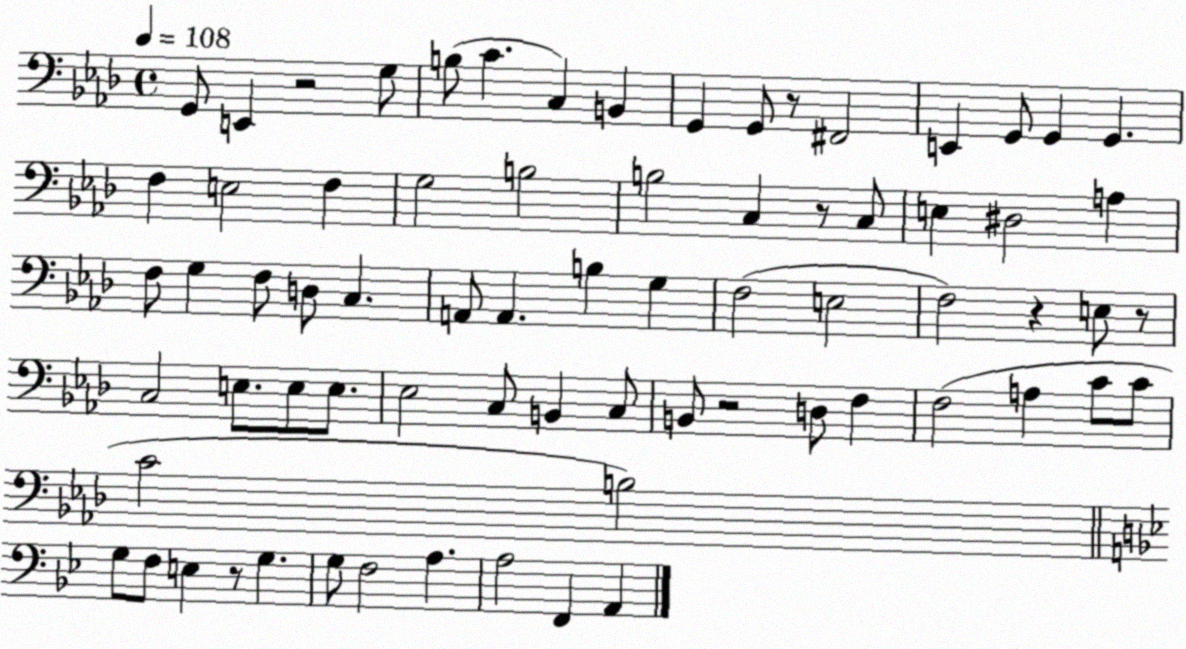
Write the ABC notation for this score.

X:1
T:
M:C
L:1/8
Q:1/4=108
K:Ab clef=bass
G,, =E,,2 z4 G, | (=B, C3 C,2) =B,,2 | G,,2 G,, z ^F,,4 | =E,,2 G,, G,,2 G,,3 |
F,2 =E,4 F,2 | G,4 =B,4 | =B,4 C,2 z C, | =E,2 ^D,4 =A,2 |
F, G,2 F, =D, C,3 | =A,, =A,,3 =B,2 G,2 | (F,4 =E,4 | F,4) z2 =E, z |
C,4 =E,3/2 =E, =E,3/2 | E,4 C, =B,,2 C, | =B,, z4 =D, F,2 | (F,4 =A,2 C C |
C4 =B,4) ||
K:Bb clef=bass
G, F, =E,2 z G,3 | G, F,4 A,3 | A,4 F,,2 A,,2 |]